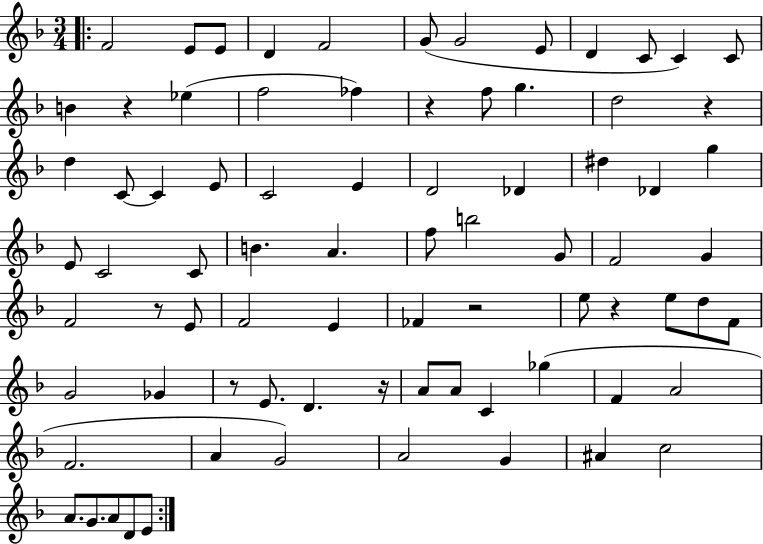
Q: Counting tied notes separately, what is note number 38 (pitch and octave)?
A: G4